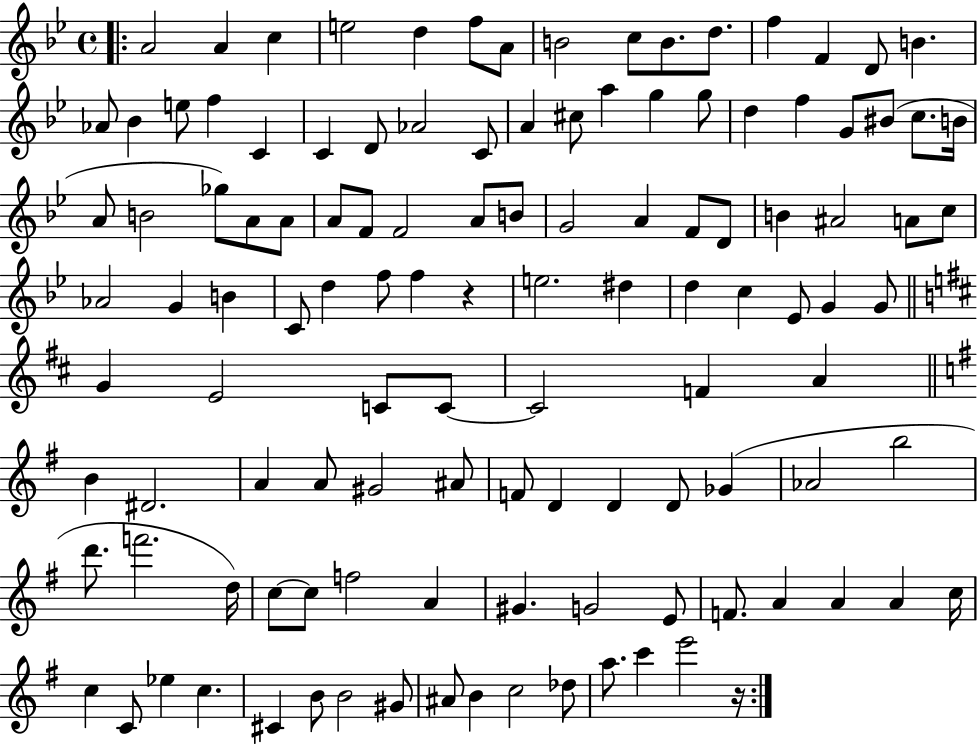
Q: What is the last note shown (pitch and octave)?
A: E6